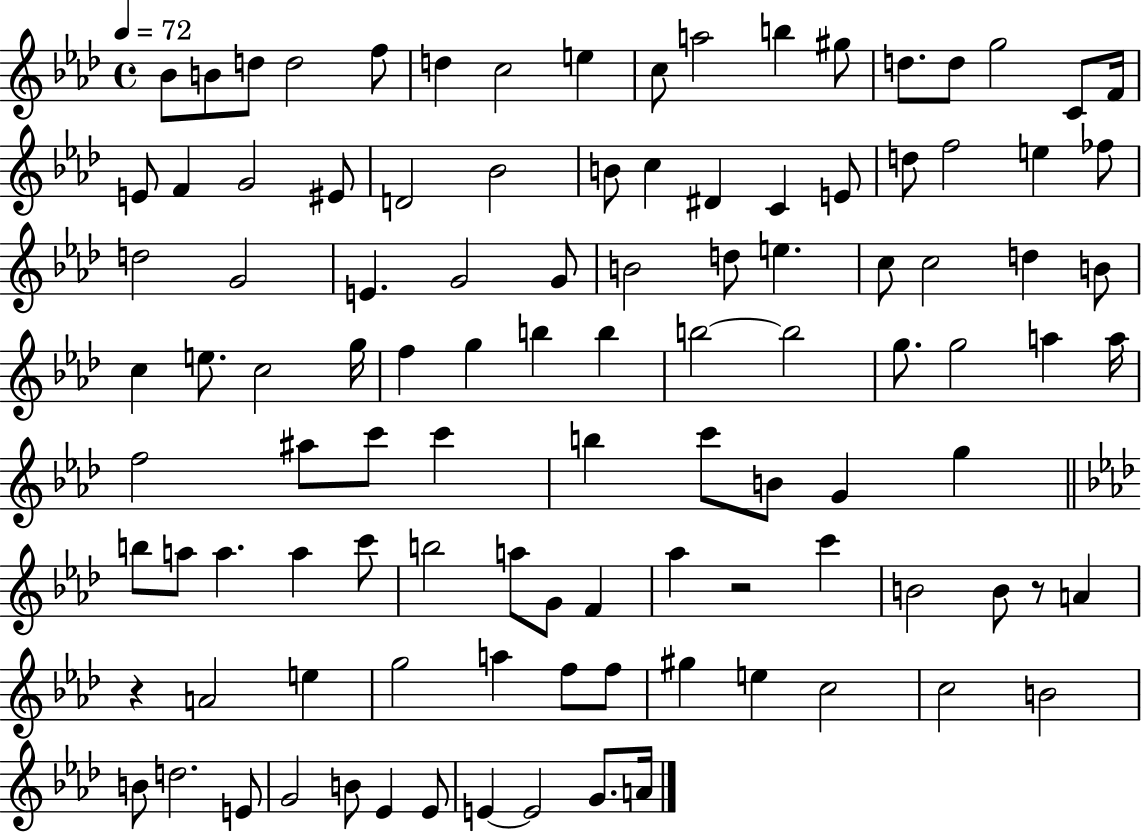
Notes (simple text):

Bb4/e B4/e D5/e D5/h F5/e D5/q C5/h E5/q C5/e A5/h B5/q G#5/e D5/e. D5/e G5/h C4/e F4/s E4/e F4/q G4/h E#4/e D4/h Bb4/h B4/e C5/q D#4/q C4/q E4/e D5/e F5/h E5/q Fb5/e D5/h G4/h E4/q. G4/h G4/e B4/h D5/e E5/q. C5/e C5/h D5/q B4/e C5/q E5/e. C5/h G5/s F5/q G5/q B5/q B5/q B5/h B5/h G5/e. G5/h A5/q A5/s F5/h A#5/e C6/e C6/q B5/q C6/e B4/e G4/q G5/q B5/e A5/e A5/q. A5/q C6/e B5/h A5/e G4/e F4/q Ab5/q R/h C6/q B4/h B4/e R/e A4/q R/q A4/h E5/q G5/h A5/q F5/e F5/e G#5/q E5/q C5/h C5/h B4/h B4/e D5/h. E4/e G4/h B4/e Eb4/q Eb4/e E4/q E4/h G4/e. A4/s